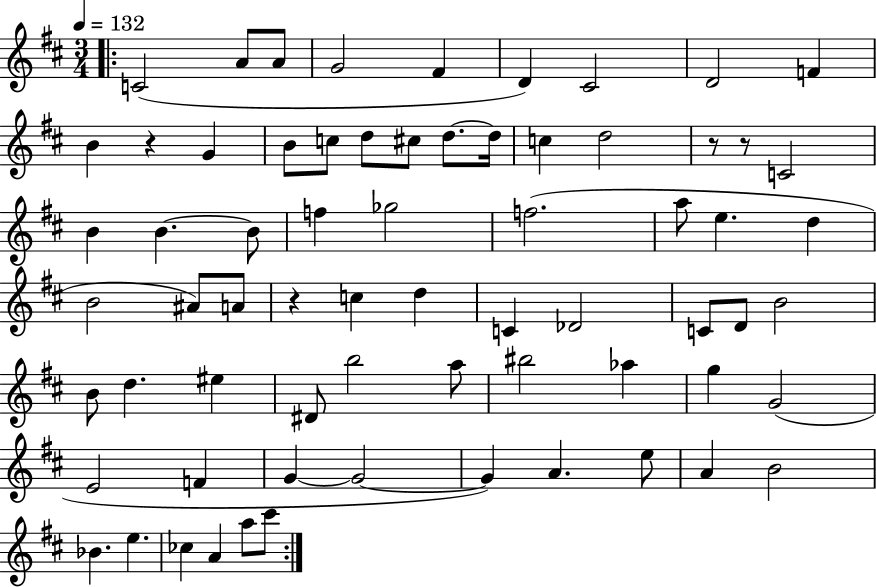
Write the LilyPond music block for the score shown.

{
  \clef treble
  \numericTimeSignature
  \time 3/4
  \key d \major
  \tempo 4 = 132
  \repeat volta 2 { \bar ".|:" c'2( a'8 a'8 | g'2 fis'4 | d'4) cis'2 | d'2 f'4 | \break b'4 r4 g'4 | b'8 c''8 d''8 cis''8 d''8.~ d''16 | c''4 d''2 | r8 r8 c'2 | \break b'4 b'4.~ b'8 | f''4 ges''2 | f''2.( | a''8 e''4. d''4 | \break b'2 ais'8) a'8 | r4 c''4 d''4 | c'4 des'2 | c'8 d'8 b'2 | \break b'8 d''4. eis''4 | dis'8 b''2 a''8 | bis''2 aes''4 | g''4 g'2( | \break e'2 f'4 | g'4~ g'2~ | g'4) a'4. e''8 | a'4 b'2 | \break bes'4. e''4. | ces''4 a'4 a''8 cis'''8 | }
}